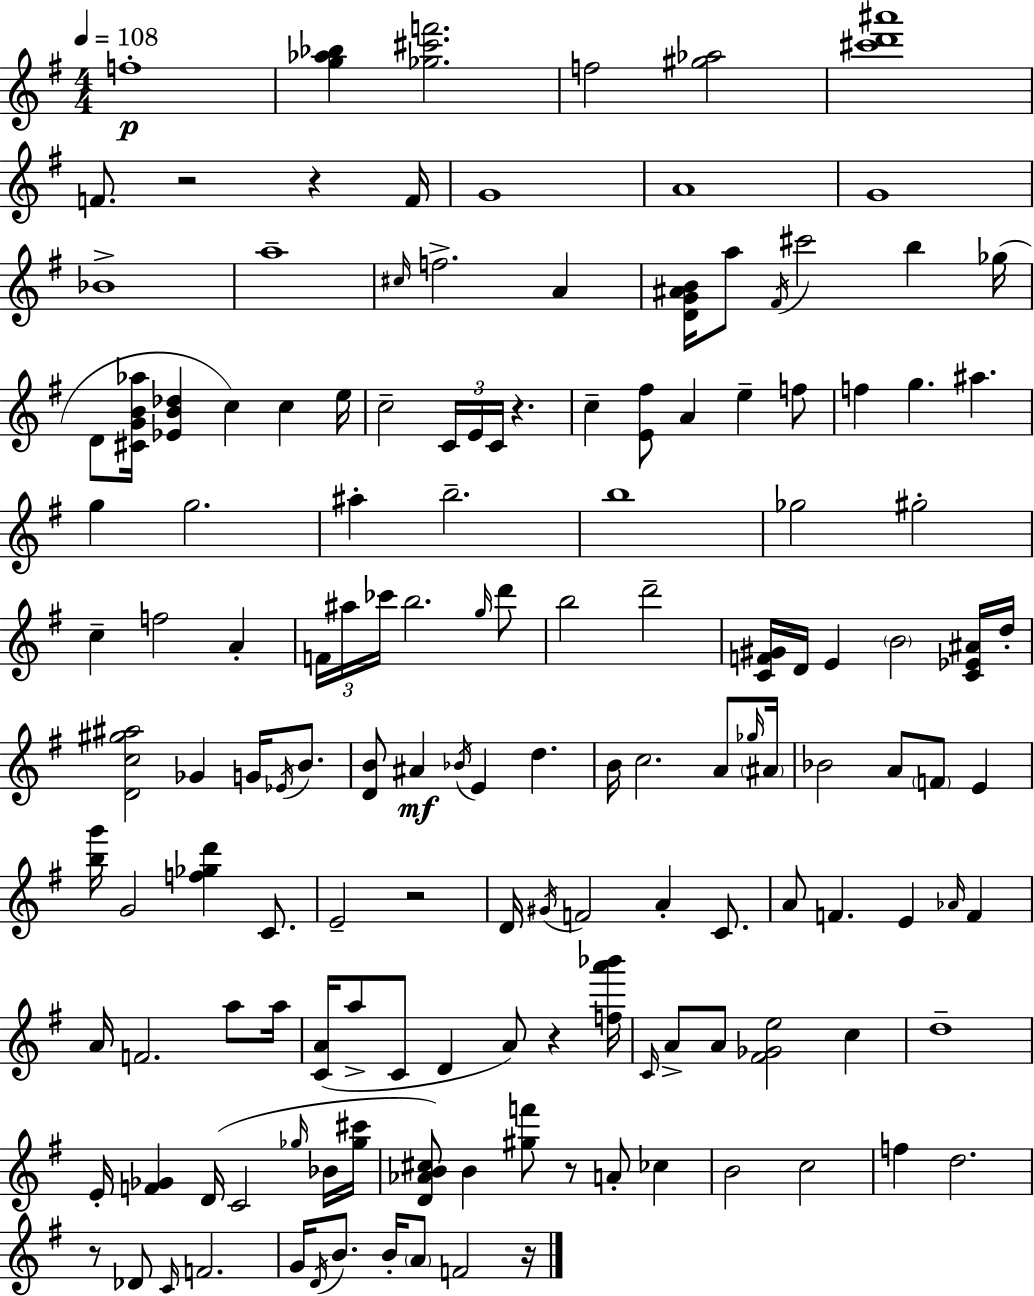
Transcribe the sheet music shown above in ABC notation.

X:1
T:
M:4/4
L:1/8
Q:1/4=108
K:Em
!p!.=f8 | [g_a_b]2 [_g^c'=f']6 | =f4 [^g_a]4 | [^c'd'^a']8 |
=F3/2 z4 z2 =F/2 | G8 | A8 | G8 |
!accent!_B8 | !tenuto!a8 | {^c/2} !accent!=f6 A2 | [DG^AB]/2 =a {/F/2} ^c'4 b2 (_g/2 |
D [^CGB_a]/2 [_EB_d]2 =c2) =c2 =e/2 | !tenuto!c4 (3C/2 E/2 C/2 z3 | !tenuto!c2 [Ef] A2 !tenuto!e2 =f | =f2 g3 ^a3 |
g2 g6 | .^a2 !tenuto!b6 | b8 | _g4 .^g4 |
!tenuto!c2 =f4 .A2 | (3=F/2 ^a/2 _c'/2 b6 {g/2} d' | b4 !tenuto!d'4 | [C=F^G]/2 D/2 E2 B4 [C_E^A]/2 .d/2 |
[Dc^g^a]4 _G2 =G/2 {/_E/2} B3/2 | [DB] !mf!^A2 {/_B/2} E2 d3 | B/2 c6 A {_g/2} ^A/2 | _B4 A =F E2 |
[bg']/2 G4 [=f_gd']2 C3/2 | !tenuto!E4 z4 | D/2 {/^G/2} =F4 .A2 C3/2 | A =F3 E2 {_A/2} =F2 |
A/2 =F6 a a/2 | ([CA]/2 !accent!a C D2 A) z2 [=fa'_b']/2 | {C/2} !accent!A A [F_Ge]4 c2 | !tenuto!d8 |
.E/2 [=F_G]2 (D/2 C4 {_g/2} _B/2 [_g^c']/2 | [D_AB^c]) B2 [^g=f'] z .=A _c2 | B4 c4 | =f2 d6 |
z _D {C/2} =F6 | G/2 {/D/2} B3/2 .B/2 A =F4 z/2 |]